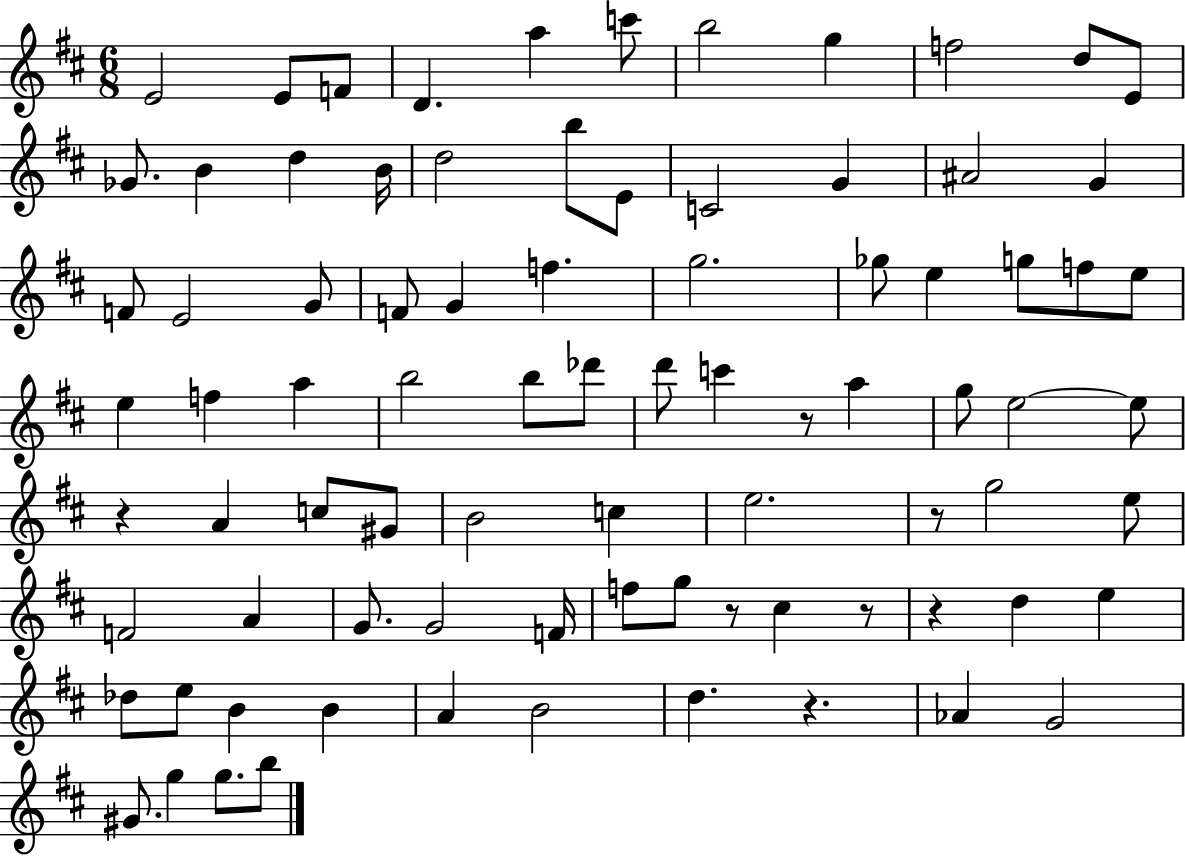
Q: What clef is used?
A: treble